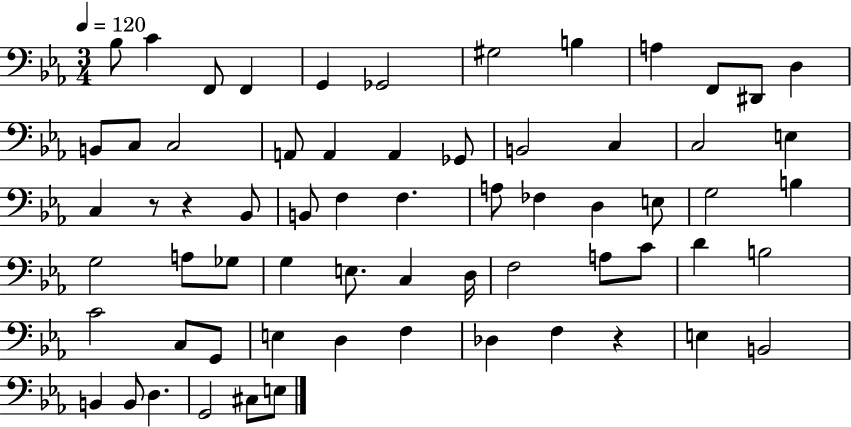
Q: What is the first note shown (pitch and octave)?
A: Bb3